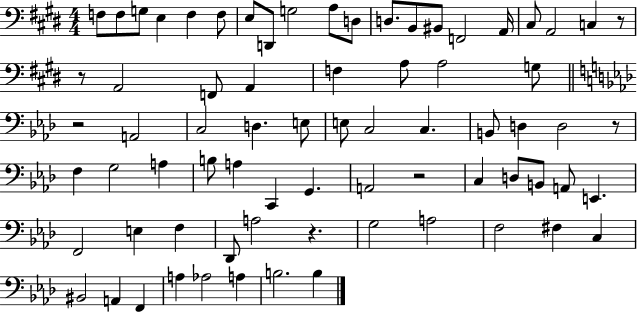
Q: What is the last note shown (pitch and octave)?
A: B3